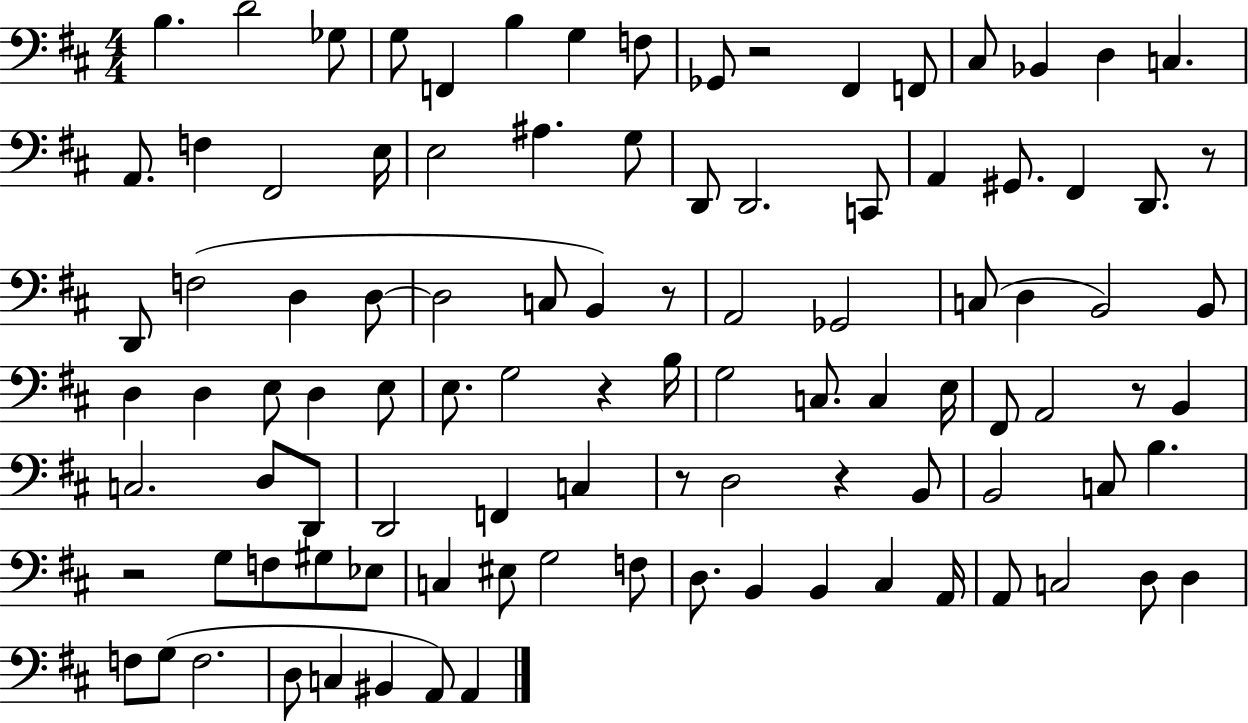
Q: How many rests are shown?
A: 8